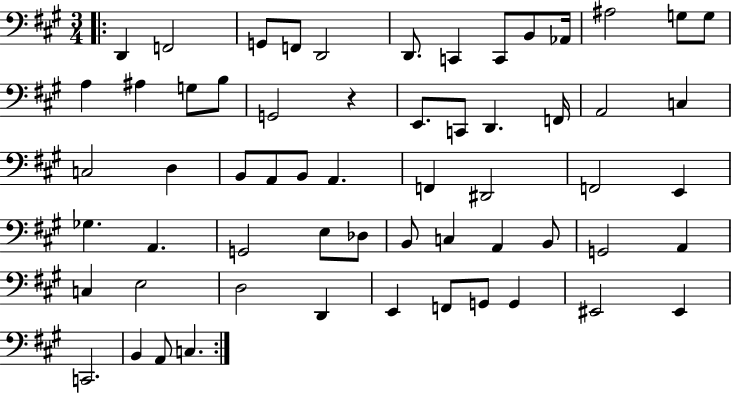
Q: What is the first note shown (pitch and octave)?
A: D2